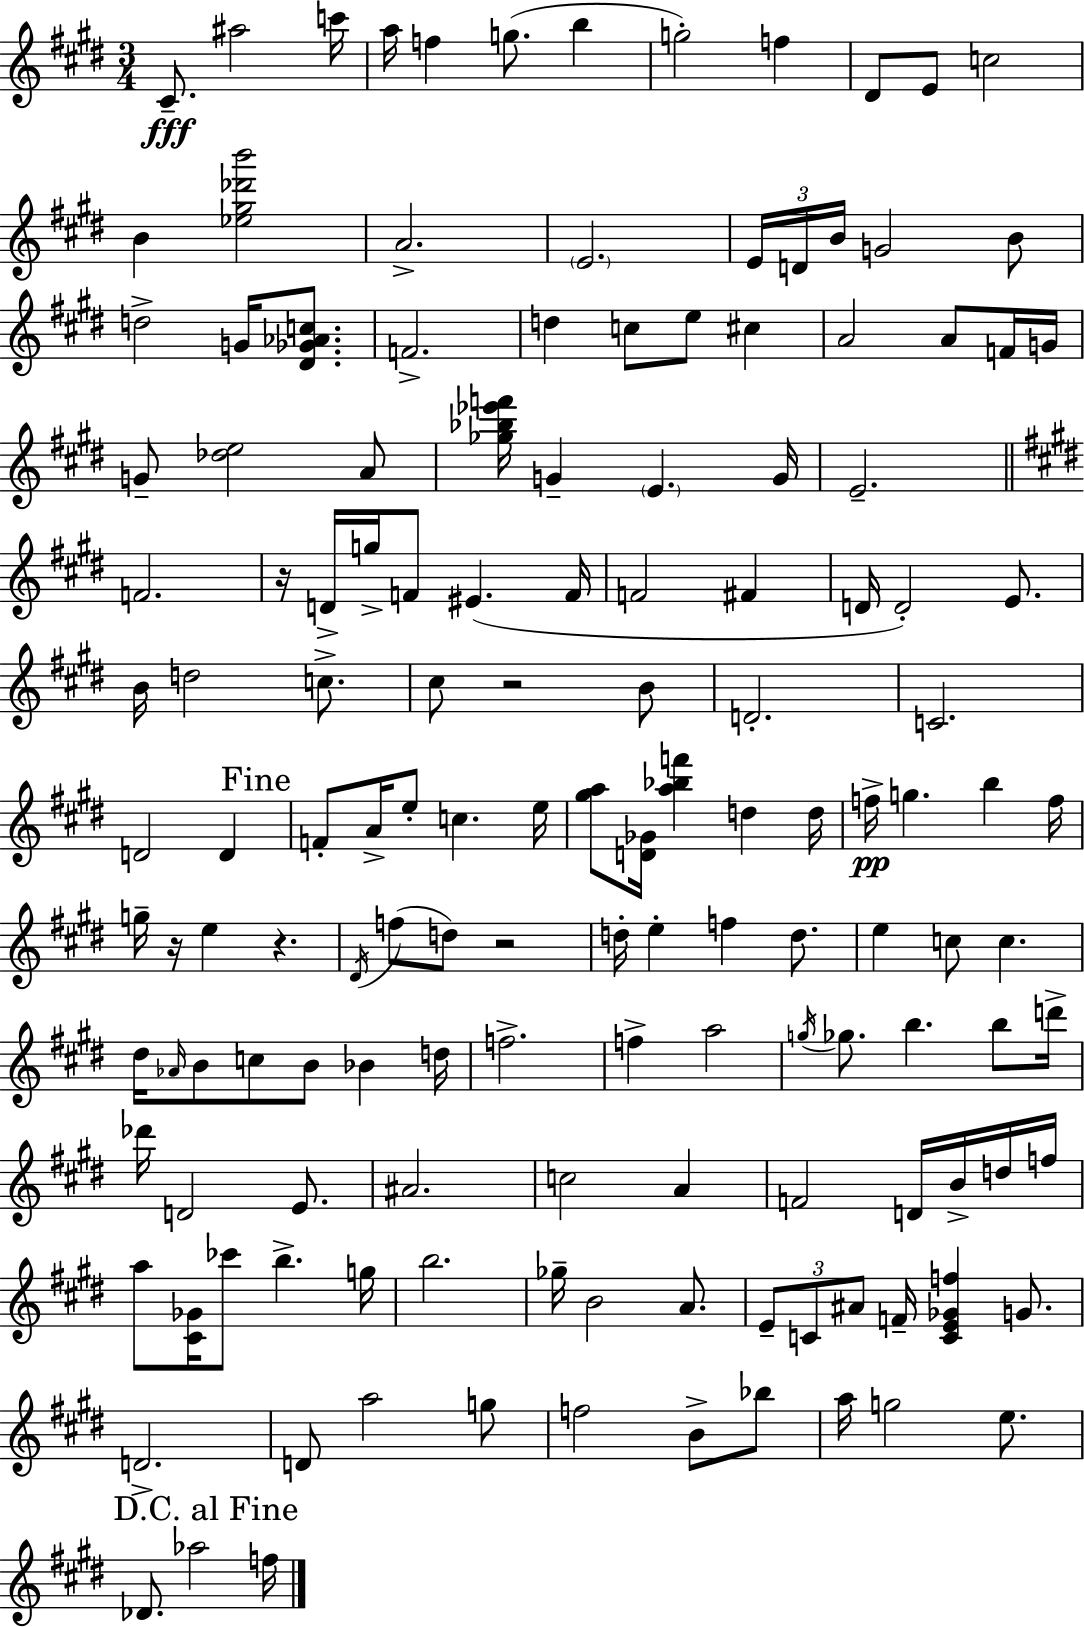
{
  \clef treble
  \numericTimeSignature
  \time 3/4
  \key e \major
  cis'8.--\fff ais''2 c'''16 | a''16 f''4 g''8.( b''4 | g''2-.) f''4 | dis'8 e'8 c''2 | \break b'4 <ees'' gis'' des''' b'''>2 | a'2.-> | \parenthesize e'2. | \tuplet 3/2 { e'16 d'16 b'16 } g'2 b'8 | \break d''2-> g'16 <dis' ges' aes' c''>8. | f'2.-> | d''4 c''8 e''8 cis''4 | a'2 a'8 f'16 g'16 | \break g'8-- <des'' e''>2 a'8 | <ges'' bes'' ees''' f'''>16 g'4-- \parenthesize e'4. g'16 | e'2.-- | \bar "||" \break \key e \major f'2. | r16 d'16-> g''16-> f'8 eis'4.( f'16 | f'2 fis'4 | d'16 d'2-.) e'8. | \break b'16 d''2 c''8.-> | cis''8 r2 b'8 | d'2.-. | c'2. | \break d'2 d'4 | \once \override Score.RehearsalMark.break-visibility = #begin-of-line-invisible \once \override Score.RehearsalMark.self-alignment-X = #RIGHT \mark "Fine" f'8-. a'16-> e''8-. c''4. e''16 | <gis'' a''>8 <d' ges'>16 <a'' bes'' f'''>4 d''4 d''16 | f''16->\pp g''4. b''4 f''16 | \break g''16-- r16 e''4 r4. | \acciaccatura { dis'16 }( f''8 d''8) r2 | d''16-. e''4-. f''4 d''8. | e''4 c''8 c''4. | \break dis''16 \grace { aes'16 } b'8 c''8 b'8 bes'4 d''16 | f''2.-> | f''4-> a''2 | \acciaccatura { g''16 } ges''8. b''4. b''8 d'''16-> | \break des'''16 d'2 e'8. | ais'2. | c''2 a'4 | f'2 d'16 b'16-> d''16 f''16 | \break a''8 <cis' ges'>16 ces'''8 b''4.-> g''16 | b''2. | ges''16-- b'2 a'8. | \tuplet 3/2 { e'8-- c'8 ais'8 } f'16-- <c' e' ges' f''>4 g'8. | \break d'2.-> | d'8 a''2 g''8 | f''2 b'8-> bes''8 | a''16 g''2 e''8. | \break des'8. aes''2 f''16 | \once \override Score.RehearsalMark.break-visibility = #begin-of-line-invisible \once \override Score.RehearsalMark.self-alignment-X = #RIGHT \mark "D.C. al Fine" \bar "|."
}